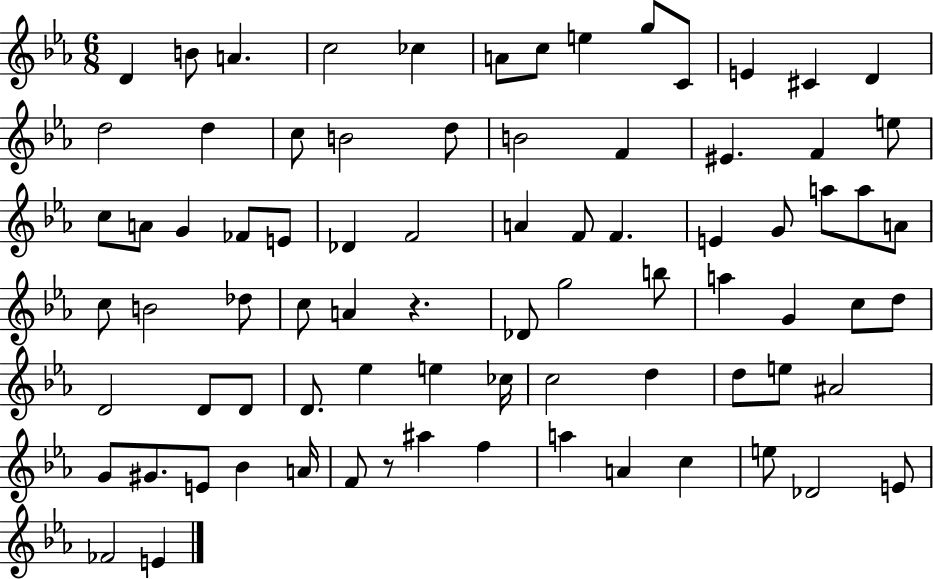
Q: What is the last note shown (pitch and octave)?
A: E4